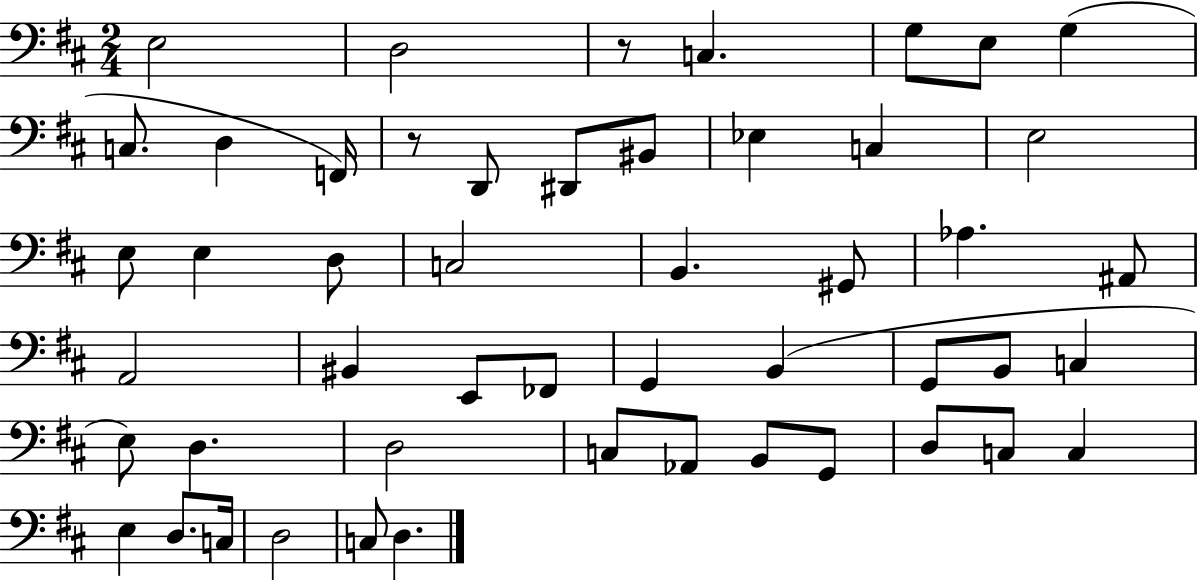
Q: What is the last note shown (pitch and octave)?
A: D3